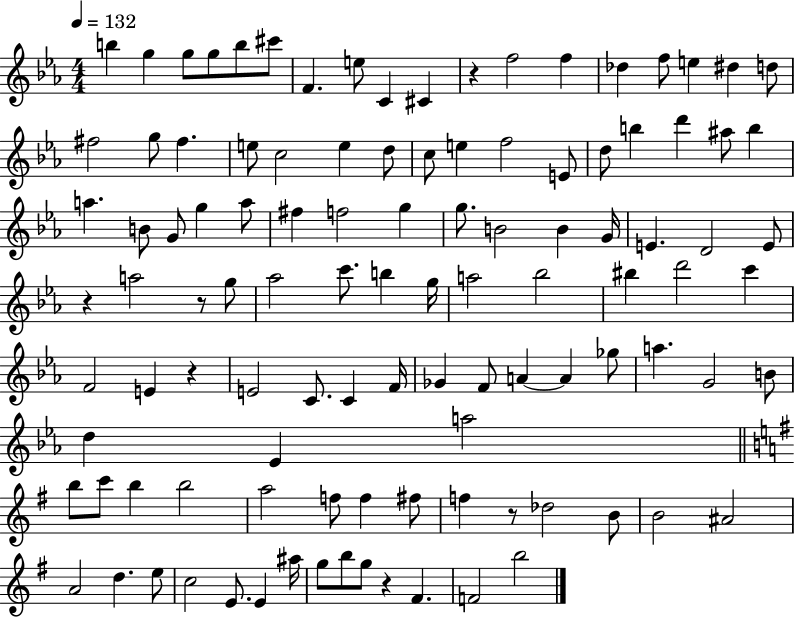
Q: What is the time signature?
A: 4/4